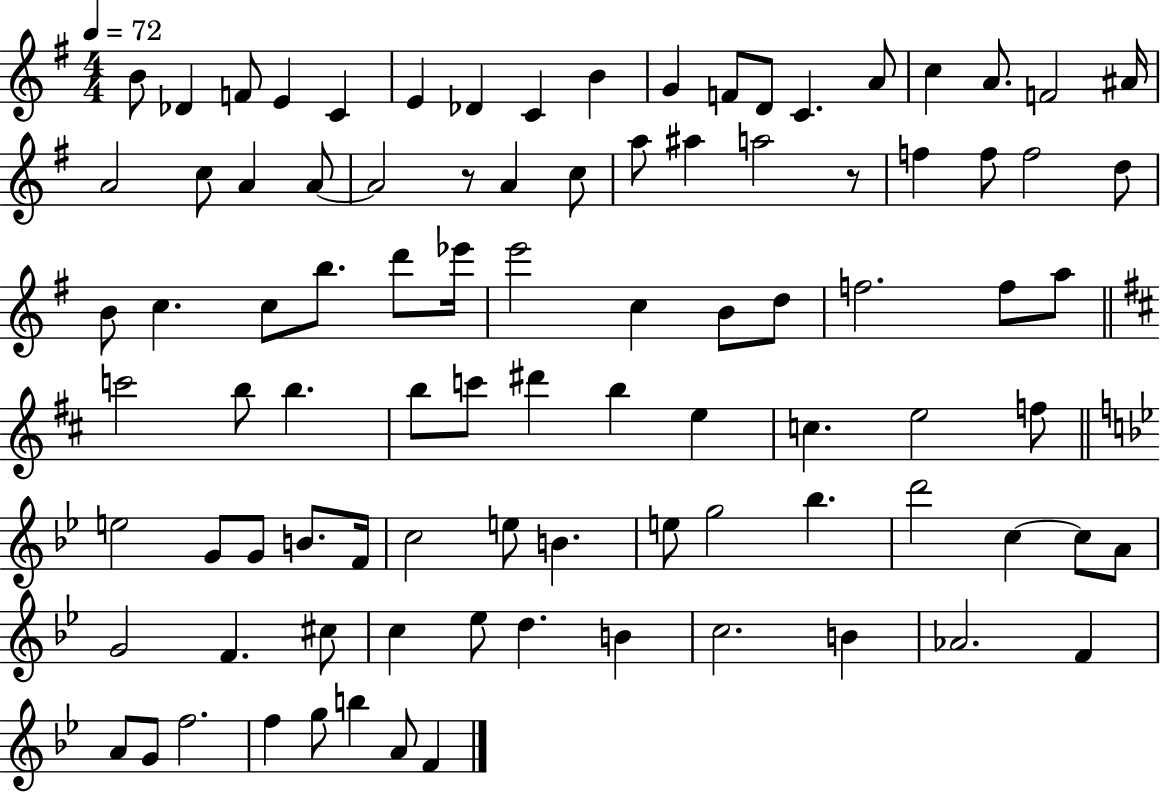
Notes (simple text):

B4/e Db4/q F4/e E4/q C4/q E4/q Db4/q C4/q B4/q G4/q F4/e D4/e C4/q. A4/e C5/q A4/e. F4/h A#4/s A4/h C5/e A4/q A4/e A4/h R/e A4/q C5/e A5/e A#5/q A5/h R/e F5/q F5/e F5/h D5/e B4/e C5/q. C5/e B5/e. D6/e Eb6/s E6/h C5/q B4/e D5/e F5/h. F5/e A5/e C6/h B5/e B5/q. B5/e C6/e D#6/q B5/q E5/q C5/q. E5/h F5/e E5/h G4/e G4/e B4/e. F4/s C5/h E5/e B4/q. E5/e G5/h Bb5/q. D6/h C5/q C5/e A4/e G4/h F4/q. C#5/e C5/q Eb5/e D5/q. B4/q C5/h. B4/q Ab4/h. F4/q A4/e G4/e F5/h. F5/q G5/e B5/q A4/e F4/q